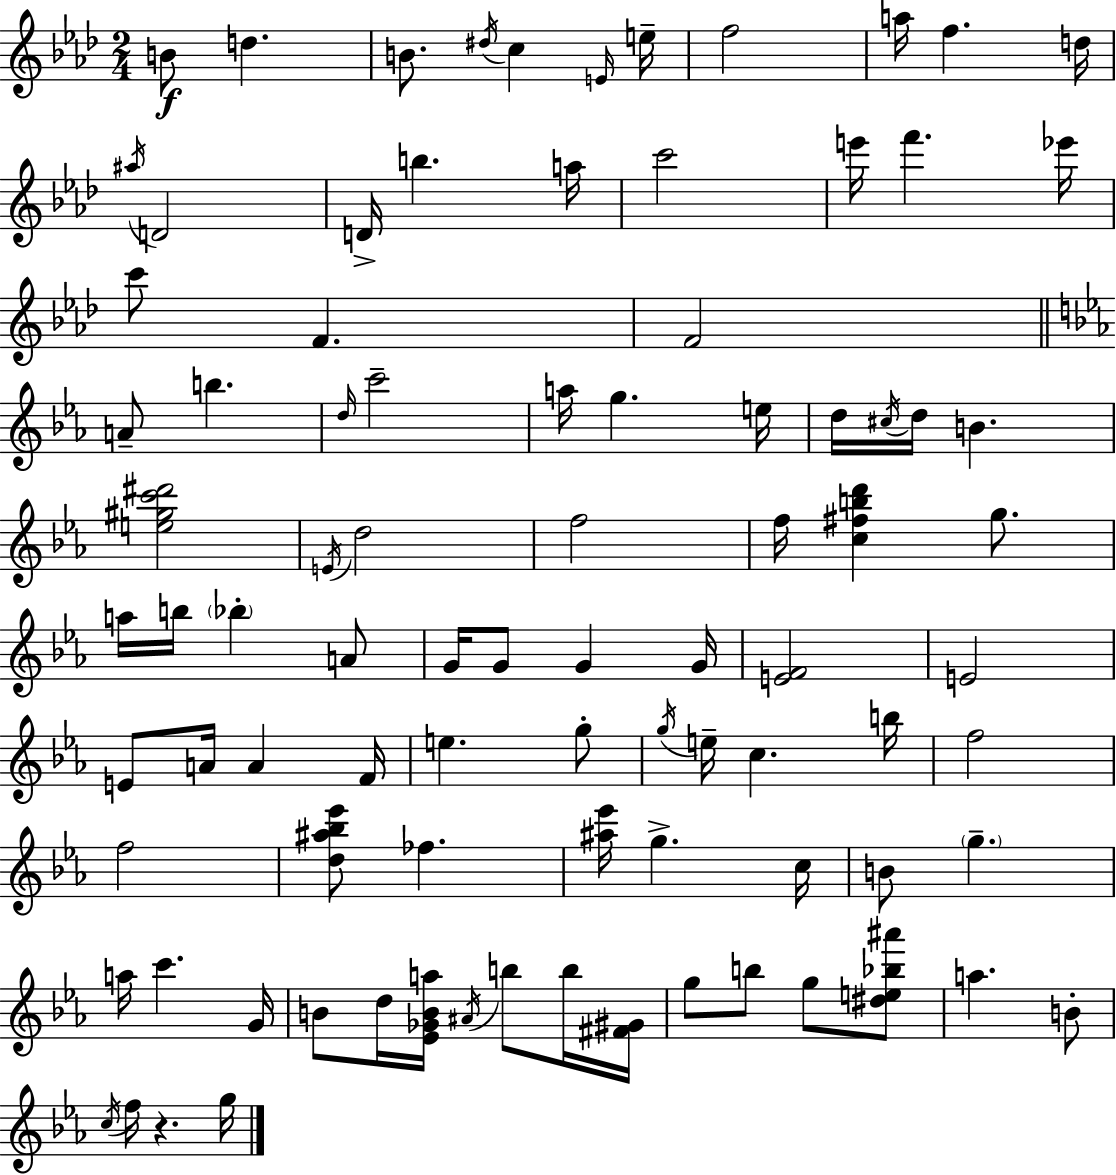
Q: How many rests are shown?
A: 1